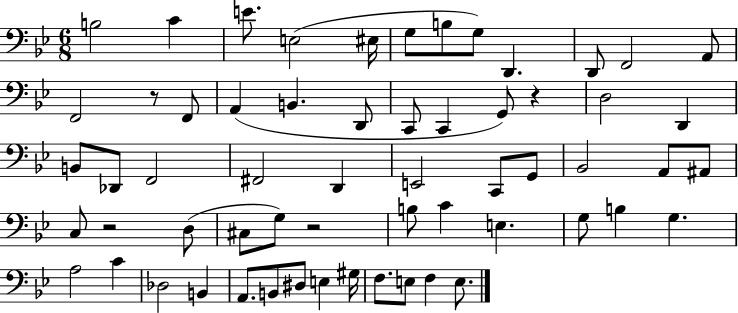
B3/h C4/q E4/e. E3/h E#3/s G3/e B3/e G3/e D2/q. D2/e F2/h A2/e F2/h R/e F2/e A2/q B2/q. D2/e C2/e C2/q G2/e R/q D3/h D2/q B2/e Db2/e F2/h F#2/h D2/q E2/h C2/e G2/e Bb2/h A2/e A#2/e C3/e R/h D3/e C#3/e G3/e R/h B3/e C4/q E3/q. G3/e B3/q G3/q. A3/h C4/q Db3/h B2/q A2/e. B2/e D#3/e E3/q G#3/s F3/e. E3/e F3/q E3/e.